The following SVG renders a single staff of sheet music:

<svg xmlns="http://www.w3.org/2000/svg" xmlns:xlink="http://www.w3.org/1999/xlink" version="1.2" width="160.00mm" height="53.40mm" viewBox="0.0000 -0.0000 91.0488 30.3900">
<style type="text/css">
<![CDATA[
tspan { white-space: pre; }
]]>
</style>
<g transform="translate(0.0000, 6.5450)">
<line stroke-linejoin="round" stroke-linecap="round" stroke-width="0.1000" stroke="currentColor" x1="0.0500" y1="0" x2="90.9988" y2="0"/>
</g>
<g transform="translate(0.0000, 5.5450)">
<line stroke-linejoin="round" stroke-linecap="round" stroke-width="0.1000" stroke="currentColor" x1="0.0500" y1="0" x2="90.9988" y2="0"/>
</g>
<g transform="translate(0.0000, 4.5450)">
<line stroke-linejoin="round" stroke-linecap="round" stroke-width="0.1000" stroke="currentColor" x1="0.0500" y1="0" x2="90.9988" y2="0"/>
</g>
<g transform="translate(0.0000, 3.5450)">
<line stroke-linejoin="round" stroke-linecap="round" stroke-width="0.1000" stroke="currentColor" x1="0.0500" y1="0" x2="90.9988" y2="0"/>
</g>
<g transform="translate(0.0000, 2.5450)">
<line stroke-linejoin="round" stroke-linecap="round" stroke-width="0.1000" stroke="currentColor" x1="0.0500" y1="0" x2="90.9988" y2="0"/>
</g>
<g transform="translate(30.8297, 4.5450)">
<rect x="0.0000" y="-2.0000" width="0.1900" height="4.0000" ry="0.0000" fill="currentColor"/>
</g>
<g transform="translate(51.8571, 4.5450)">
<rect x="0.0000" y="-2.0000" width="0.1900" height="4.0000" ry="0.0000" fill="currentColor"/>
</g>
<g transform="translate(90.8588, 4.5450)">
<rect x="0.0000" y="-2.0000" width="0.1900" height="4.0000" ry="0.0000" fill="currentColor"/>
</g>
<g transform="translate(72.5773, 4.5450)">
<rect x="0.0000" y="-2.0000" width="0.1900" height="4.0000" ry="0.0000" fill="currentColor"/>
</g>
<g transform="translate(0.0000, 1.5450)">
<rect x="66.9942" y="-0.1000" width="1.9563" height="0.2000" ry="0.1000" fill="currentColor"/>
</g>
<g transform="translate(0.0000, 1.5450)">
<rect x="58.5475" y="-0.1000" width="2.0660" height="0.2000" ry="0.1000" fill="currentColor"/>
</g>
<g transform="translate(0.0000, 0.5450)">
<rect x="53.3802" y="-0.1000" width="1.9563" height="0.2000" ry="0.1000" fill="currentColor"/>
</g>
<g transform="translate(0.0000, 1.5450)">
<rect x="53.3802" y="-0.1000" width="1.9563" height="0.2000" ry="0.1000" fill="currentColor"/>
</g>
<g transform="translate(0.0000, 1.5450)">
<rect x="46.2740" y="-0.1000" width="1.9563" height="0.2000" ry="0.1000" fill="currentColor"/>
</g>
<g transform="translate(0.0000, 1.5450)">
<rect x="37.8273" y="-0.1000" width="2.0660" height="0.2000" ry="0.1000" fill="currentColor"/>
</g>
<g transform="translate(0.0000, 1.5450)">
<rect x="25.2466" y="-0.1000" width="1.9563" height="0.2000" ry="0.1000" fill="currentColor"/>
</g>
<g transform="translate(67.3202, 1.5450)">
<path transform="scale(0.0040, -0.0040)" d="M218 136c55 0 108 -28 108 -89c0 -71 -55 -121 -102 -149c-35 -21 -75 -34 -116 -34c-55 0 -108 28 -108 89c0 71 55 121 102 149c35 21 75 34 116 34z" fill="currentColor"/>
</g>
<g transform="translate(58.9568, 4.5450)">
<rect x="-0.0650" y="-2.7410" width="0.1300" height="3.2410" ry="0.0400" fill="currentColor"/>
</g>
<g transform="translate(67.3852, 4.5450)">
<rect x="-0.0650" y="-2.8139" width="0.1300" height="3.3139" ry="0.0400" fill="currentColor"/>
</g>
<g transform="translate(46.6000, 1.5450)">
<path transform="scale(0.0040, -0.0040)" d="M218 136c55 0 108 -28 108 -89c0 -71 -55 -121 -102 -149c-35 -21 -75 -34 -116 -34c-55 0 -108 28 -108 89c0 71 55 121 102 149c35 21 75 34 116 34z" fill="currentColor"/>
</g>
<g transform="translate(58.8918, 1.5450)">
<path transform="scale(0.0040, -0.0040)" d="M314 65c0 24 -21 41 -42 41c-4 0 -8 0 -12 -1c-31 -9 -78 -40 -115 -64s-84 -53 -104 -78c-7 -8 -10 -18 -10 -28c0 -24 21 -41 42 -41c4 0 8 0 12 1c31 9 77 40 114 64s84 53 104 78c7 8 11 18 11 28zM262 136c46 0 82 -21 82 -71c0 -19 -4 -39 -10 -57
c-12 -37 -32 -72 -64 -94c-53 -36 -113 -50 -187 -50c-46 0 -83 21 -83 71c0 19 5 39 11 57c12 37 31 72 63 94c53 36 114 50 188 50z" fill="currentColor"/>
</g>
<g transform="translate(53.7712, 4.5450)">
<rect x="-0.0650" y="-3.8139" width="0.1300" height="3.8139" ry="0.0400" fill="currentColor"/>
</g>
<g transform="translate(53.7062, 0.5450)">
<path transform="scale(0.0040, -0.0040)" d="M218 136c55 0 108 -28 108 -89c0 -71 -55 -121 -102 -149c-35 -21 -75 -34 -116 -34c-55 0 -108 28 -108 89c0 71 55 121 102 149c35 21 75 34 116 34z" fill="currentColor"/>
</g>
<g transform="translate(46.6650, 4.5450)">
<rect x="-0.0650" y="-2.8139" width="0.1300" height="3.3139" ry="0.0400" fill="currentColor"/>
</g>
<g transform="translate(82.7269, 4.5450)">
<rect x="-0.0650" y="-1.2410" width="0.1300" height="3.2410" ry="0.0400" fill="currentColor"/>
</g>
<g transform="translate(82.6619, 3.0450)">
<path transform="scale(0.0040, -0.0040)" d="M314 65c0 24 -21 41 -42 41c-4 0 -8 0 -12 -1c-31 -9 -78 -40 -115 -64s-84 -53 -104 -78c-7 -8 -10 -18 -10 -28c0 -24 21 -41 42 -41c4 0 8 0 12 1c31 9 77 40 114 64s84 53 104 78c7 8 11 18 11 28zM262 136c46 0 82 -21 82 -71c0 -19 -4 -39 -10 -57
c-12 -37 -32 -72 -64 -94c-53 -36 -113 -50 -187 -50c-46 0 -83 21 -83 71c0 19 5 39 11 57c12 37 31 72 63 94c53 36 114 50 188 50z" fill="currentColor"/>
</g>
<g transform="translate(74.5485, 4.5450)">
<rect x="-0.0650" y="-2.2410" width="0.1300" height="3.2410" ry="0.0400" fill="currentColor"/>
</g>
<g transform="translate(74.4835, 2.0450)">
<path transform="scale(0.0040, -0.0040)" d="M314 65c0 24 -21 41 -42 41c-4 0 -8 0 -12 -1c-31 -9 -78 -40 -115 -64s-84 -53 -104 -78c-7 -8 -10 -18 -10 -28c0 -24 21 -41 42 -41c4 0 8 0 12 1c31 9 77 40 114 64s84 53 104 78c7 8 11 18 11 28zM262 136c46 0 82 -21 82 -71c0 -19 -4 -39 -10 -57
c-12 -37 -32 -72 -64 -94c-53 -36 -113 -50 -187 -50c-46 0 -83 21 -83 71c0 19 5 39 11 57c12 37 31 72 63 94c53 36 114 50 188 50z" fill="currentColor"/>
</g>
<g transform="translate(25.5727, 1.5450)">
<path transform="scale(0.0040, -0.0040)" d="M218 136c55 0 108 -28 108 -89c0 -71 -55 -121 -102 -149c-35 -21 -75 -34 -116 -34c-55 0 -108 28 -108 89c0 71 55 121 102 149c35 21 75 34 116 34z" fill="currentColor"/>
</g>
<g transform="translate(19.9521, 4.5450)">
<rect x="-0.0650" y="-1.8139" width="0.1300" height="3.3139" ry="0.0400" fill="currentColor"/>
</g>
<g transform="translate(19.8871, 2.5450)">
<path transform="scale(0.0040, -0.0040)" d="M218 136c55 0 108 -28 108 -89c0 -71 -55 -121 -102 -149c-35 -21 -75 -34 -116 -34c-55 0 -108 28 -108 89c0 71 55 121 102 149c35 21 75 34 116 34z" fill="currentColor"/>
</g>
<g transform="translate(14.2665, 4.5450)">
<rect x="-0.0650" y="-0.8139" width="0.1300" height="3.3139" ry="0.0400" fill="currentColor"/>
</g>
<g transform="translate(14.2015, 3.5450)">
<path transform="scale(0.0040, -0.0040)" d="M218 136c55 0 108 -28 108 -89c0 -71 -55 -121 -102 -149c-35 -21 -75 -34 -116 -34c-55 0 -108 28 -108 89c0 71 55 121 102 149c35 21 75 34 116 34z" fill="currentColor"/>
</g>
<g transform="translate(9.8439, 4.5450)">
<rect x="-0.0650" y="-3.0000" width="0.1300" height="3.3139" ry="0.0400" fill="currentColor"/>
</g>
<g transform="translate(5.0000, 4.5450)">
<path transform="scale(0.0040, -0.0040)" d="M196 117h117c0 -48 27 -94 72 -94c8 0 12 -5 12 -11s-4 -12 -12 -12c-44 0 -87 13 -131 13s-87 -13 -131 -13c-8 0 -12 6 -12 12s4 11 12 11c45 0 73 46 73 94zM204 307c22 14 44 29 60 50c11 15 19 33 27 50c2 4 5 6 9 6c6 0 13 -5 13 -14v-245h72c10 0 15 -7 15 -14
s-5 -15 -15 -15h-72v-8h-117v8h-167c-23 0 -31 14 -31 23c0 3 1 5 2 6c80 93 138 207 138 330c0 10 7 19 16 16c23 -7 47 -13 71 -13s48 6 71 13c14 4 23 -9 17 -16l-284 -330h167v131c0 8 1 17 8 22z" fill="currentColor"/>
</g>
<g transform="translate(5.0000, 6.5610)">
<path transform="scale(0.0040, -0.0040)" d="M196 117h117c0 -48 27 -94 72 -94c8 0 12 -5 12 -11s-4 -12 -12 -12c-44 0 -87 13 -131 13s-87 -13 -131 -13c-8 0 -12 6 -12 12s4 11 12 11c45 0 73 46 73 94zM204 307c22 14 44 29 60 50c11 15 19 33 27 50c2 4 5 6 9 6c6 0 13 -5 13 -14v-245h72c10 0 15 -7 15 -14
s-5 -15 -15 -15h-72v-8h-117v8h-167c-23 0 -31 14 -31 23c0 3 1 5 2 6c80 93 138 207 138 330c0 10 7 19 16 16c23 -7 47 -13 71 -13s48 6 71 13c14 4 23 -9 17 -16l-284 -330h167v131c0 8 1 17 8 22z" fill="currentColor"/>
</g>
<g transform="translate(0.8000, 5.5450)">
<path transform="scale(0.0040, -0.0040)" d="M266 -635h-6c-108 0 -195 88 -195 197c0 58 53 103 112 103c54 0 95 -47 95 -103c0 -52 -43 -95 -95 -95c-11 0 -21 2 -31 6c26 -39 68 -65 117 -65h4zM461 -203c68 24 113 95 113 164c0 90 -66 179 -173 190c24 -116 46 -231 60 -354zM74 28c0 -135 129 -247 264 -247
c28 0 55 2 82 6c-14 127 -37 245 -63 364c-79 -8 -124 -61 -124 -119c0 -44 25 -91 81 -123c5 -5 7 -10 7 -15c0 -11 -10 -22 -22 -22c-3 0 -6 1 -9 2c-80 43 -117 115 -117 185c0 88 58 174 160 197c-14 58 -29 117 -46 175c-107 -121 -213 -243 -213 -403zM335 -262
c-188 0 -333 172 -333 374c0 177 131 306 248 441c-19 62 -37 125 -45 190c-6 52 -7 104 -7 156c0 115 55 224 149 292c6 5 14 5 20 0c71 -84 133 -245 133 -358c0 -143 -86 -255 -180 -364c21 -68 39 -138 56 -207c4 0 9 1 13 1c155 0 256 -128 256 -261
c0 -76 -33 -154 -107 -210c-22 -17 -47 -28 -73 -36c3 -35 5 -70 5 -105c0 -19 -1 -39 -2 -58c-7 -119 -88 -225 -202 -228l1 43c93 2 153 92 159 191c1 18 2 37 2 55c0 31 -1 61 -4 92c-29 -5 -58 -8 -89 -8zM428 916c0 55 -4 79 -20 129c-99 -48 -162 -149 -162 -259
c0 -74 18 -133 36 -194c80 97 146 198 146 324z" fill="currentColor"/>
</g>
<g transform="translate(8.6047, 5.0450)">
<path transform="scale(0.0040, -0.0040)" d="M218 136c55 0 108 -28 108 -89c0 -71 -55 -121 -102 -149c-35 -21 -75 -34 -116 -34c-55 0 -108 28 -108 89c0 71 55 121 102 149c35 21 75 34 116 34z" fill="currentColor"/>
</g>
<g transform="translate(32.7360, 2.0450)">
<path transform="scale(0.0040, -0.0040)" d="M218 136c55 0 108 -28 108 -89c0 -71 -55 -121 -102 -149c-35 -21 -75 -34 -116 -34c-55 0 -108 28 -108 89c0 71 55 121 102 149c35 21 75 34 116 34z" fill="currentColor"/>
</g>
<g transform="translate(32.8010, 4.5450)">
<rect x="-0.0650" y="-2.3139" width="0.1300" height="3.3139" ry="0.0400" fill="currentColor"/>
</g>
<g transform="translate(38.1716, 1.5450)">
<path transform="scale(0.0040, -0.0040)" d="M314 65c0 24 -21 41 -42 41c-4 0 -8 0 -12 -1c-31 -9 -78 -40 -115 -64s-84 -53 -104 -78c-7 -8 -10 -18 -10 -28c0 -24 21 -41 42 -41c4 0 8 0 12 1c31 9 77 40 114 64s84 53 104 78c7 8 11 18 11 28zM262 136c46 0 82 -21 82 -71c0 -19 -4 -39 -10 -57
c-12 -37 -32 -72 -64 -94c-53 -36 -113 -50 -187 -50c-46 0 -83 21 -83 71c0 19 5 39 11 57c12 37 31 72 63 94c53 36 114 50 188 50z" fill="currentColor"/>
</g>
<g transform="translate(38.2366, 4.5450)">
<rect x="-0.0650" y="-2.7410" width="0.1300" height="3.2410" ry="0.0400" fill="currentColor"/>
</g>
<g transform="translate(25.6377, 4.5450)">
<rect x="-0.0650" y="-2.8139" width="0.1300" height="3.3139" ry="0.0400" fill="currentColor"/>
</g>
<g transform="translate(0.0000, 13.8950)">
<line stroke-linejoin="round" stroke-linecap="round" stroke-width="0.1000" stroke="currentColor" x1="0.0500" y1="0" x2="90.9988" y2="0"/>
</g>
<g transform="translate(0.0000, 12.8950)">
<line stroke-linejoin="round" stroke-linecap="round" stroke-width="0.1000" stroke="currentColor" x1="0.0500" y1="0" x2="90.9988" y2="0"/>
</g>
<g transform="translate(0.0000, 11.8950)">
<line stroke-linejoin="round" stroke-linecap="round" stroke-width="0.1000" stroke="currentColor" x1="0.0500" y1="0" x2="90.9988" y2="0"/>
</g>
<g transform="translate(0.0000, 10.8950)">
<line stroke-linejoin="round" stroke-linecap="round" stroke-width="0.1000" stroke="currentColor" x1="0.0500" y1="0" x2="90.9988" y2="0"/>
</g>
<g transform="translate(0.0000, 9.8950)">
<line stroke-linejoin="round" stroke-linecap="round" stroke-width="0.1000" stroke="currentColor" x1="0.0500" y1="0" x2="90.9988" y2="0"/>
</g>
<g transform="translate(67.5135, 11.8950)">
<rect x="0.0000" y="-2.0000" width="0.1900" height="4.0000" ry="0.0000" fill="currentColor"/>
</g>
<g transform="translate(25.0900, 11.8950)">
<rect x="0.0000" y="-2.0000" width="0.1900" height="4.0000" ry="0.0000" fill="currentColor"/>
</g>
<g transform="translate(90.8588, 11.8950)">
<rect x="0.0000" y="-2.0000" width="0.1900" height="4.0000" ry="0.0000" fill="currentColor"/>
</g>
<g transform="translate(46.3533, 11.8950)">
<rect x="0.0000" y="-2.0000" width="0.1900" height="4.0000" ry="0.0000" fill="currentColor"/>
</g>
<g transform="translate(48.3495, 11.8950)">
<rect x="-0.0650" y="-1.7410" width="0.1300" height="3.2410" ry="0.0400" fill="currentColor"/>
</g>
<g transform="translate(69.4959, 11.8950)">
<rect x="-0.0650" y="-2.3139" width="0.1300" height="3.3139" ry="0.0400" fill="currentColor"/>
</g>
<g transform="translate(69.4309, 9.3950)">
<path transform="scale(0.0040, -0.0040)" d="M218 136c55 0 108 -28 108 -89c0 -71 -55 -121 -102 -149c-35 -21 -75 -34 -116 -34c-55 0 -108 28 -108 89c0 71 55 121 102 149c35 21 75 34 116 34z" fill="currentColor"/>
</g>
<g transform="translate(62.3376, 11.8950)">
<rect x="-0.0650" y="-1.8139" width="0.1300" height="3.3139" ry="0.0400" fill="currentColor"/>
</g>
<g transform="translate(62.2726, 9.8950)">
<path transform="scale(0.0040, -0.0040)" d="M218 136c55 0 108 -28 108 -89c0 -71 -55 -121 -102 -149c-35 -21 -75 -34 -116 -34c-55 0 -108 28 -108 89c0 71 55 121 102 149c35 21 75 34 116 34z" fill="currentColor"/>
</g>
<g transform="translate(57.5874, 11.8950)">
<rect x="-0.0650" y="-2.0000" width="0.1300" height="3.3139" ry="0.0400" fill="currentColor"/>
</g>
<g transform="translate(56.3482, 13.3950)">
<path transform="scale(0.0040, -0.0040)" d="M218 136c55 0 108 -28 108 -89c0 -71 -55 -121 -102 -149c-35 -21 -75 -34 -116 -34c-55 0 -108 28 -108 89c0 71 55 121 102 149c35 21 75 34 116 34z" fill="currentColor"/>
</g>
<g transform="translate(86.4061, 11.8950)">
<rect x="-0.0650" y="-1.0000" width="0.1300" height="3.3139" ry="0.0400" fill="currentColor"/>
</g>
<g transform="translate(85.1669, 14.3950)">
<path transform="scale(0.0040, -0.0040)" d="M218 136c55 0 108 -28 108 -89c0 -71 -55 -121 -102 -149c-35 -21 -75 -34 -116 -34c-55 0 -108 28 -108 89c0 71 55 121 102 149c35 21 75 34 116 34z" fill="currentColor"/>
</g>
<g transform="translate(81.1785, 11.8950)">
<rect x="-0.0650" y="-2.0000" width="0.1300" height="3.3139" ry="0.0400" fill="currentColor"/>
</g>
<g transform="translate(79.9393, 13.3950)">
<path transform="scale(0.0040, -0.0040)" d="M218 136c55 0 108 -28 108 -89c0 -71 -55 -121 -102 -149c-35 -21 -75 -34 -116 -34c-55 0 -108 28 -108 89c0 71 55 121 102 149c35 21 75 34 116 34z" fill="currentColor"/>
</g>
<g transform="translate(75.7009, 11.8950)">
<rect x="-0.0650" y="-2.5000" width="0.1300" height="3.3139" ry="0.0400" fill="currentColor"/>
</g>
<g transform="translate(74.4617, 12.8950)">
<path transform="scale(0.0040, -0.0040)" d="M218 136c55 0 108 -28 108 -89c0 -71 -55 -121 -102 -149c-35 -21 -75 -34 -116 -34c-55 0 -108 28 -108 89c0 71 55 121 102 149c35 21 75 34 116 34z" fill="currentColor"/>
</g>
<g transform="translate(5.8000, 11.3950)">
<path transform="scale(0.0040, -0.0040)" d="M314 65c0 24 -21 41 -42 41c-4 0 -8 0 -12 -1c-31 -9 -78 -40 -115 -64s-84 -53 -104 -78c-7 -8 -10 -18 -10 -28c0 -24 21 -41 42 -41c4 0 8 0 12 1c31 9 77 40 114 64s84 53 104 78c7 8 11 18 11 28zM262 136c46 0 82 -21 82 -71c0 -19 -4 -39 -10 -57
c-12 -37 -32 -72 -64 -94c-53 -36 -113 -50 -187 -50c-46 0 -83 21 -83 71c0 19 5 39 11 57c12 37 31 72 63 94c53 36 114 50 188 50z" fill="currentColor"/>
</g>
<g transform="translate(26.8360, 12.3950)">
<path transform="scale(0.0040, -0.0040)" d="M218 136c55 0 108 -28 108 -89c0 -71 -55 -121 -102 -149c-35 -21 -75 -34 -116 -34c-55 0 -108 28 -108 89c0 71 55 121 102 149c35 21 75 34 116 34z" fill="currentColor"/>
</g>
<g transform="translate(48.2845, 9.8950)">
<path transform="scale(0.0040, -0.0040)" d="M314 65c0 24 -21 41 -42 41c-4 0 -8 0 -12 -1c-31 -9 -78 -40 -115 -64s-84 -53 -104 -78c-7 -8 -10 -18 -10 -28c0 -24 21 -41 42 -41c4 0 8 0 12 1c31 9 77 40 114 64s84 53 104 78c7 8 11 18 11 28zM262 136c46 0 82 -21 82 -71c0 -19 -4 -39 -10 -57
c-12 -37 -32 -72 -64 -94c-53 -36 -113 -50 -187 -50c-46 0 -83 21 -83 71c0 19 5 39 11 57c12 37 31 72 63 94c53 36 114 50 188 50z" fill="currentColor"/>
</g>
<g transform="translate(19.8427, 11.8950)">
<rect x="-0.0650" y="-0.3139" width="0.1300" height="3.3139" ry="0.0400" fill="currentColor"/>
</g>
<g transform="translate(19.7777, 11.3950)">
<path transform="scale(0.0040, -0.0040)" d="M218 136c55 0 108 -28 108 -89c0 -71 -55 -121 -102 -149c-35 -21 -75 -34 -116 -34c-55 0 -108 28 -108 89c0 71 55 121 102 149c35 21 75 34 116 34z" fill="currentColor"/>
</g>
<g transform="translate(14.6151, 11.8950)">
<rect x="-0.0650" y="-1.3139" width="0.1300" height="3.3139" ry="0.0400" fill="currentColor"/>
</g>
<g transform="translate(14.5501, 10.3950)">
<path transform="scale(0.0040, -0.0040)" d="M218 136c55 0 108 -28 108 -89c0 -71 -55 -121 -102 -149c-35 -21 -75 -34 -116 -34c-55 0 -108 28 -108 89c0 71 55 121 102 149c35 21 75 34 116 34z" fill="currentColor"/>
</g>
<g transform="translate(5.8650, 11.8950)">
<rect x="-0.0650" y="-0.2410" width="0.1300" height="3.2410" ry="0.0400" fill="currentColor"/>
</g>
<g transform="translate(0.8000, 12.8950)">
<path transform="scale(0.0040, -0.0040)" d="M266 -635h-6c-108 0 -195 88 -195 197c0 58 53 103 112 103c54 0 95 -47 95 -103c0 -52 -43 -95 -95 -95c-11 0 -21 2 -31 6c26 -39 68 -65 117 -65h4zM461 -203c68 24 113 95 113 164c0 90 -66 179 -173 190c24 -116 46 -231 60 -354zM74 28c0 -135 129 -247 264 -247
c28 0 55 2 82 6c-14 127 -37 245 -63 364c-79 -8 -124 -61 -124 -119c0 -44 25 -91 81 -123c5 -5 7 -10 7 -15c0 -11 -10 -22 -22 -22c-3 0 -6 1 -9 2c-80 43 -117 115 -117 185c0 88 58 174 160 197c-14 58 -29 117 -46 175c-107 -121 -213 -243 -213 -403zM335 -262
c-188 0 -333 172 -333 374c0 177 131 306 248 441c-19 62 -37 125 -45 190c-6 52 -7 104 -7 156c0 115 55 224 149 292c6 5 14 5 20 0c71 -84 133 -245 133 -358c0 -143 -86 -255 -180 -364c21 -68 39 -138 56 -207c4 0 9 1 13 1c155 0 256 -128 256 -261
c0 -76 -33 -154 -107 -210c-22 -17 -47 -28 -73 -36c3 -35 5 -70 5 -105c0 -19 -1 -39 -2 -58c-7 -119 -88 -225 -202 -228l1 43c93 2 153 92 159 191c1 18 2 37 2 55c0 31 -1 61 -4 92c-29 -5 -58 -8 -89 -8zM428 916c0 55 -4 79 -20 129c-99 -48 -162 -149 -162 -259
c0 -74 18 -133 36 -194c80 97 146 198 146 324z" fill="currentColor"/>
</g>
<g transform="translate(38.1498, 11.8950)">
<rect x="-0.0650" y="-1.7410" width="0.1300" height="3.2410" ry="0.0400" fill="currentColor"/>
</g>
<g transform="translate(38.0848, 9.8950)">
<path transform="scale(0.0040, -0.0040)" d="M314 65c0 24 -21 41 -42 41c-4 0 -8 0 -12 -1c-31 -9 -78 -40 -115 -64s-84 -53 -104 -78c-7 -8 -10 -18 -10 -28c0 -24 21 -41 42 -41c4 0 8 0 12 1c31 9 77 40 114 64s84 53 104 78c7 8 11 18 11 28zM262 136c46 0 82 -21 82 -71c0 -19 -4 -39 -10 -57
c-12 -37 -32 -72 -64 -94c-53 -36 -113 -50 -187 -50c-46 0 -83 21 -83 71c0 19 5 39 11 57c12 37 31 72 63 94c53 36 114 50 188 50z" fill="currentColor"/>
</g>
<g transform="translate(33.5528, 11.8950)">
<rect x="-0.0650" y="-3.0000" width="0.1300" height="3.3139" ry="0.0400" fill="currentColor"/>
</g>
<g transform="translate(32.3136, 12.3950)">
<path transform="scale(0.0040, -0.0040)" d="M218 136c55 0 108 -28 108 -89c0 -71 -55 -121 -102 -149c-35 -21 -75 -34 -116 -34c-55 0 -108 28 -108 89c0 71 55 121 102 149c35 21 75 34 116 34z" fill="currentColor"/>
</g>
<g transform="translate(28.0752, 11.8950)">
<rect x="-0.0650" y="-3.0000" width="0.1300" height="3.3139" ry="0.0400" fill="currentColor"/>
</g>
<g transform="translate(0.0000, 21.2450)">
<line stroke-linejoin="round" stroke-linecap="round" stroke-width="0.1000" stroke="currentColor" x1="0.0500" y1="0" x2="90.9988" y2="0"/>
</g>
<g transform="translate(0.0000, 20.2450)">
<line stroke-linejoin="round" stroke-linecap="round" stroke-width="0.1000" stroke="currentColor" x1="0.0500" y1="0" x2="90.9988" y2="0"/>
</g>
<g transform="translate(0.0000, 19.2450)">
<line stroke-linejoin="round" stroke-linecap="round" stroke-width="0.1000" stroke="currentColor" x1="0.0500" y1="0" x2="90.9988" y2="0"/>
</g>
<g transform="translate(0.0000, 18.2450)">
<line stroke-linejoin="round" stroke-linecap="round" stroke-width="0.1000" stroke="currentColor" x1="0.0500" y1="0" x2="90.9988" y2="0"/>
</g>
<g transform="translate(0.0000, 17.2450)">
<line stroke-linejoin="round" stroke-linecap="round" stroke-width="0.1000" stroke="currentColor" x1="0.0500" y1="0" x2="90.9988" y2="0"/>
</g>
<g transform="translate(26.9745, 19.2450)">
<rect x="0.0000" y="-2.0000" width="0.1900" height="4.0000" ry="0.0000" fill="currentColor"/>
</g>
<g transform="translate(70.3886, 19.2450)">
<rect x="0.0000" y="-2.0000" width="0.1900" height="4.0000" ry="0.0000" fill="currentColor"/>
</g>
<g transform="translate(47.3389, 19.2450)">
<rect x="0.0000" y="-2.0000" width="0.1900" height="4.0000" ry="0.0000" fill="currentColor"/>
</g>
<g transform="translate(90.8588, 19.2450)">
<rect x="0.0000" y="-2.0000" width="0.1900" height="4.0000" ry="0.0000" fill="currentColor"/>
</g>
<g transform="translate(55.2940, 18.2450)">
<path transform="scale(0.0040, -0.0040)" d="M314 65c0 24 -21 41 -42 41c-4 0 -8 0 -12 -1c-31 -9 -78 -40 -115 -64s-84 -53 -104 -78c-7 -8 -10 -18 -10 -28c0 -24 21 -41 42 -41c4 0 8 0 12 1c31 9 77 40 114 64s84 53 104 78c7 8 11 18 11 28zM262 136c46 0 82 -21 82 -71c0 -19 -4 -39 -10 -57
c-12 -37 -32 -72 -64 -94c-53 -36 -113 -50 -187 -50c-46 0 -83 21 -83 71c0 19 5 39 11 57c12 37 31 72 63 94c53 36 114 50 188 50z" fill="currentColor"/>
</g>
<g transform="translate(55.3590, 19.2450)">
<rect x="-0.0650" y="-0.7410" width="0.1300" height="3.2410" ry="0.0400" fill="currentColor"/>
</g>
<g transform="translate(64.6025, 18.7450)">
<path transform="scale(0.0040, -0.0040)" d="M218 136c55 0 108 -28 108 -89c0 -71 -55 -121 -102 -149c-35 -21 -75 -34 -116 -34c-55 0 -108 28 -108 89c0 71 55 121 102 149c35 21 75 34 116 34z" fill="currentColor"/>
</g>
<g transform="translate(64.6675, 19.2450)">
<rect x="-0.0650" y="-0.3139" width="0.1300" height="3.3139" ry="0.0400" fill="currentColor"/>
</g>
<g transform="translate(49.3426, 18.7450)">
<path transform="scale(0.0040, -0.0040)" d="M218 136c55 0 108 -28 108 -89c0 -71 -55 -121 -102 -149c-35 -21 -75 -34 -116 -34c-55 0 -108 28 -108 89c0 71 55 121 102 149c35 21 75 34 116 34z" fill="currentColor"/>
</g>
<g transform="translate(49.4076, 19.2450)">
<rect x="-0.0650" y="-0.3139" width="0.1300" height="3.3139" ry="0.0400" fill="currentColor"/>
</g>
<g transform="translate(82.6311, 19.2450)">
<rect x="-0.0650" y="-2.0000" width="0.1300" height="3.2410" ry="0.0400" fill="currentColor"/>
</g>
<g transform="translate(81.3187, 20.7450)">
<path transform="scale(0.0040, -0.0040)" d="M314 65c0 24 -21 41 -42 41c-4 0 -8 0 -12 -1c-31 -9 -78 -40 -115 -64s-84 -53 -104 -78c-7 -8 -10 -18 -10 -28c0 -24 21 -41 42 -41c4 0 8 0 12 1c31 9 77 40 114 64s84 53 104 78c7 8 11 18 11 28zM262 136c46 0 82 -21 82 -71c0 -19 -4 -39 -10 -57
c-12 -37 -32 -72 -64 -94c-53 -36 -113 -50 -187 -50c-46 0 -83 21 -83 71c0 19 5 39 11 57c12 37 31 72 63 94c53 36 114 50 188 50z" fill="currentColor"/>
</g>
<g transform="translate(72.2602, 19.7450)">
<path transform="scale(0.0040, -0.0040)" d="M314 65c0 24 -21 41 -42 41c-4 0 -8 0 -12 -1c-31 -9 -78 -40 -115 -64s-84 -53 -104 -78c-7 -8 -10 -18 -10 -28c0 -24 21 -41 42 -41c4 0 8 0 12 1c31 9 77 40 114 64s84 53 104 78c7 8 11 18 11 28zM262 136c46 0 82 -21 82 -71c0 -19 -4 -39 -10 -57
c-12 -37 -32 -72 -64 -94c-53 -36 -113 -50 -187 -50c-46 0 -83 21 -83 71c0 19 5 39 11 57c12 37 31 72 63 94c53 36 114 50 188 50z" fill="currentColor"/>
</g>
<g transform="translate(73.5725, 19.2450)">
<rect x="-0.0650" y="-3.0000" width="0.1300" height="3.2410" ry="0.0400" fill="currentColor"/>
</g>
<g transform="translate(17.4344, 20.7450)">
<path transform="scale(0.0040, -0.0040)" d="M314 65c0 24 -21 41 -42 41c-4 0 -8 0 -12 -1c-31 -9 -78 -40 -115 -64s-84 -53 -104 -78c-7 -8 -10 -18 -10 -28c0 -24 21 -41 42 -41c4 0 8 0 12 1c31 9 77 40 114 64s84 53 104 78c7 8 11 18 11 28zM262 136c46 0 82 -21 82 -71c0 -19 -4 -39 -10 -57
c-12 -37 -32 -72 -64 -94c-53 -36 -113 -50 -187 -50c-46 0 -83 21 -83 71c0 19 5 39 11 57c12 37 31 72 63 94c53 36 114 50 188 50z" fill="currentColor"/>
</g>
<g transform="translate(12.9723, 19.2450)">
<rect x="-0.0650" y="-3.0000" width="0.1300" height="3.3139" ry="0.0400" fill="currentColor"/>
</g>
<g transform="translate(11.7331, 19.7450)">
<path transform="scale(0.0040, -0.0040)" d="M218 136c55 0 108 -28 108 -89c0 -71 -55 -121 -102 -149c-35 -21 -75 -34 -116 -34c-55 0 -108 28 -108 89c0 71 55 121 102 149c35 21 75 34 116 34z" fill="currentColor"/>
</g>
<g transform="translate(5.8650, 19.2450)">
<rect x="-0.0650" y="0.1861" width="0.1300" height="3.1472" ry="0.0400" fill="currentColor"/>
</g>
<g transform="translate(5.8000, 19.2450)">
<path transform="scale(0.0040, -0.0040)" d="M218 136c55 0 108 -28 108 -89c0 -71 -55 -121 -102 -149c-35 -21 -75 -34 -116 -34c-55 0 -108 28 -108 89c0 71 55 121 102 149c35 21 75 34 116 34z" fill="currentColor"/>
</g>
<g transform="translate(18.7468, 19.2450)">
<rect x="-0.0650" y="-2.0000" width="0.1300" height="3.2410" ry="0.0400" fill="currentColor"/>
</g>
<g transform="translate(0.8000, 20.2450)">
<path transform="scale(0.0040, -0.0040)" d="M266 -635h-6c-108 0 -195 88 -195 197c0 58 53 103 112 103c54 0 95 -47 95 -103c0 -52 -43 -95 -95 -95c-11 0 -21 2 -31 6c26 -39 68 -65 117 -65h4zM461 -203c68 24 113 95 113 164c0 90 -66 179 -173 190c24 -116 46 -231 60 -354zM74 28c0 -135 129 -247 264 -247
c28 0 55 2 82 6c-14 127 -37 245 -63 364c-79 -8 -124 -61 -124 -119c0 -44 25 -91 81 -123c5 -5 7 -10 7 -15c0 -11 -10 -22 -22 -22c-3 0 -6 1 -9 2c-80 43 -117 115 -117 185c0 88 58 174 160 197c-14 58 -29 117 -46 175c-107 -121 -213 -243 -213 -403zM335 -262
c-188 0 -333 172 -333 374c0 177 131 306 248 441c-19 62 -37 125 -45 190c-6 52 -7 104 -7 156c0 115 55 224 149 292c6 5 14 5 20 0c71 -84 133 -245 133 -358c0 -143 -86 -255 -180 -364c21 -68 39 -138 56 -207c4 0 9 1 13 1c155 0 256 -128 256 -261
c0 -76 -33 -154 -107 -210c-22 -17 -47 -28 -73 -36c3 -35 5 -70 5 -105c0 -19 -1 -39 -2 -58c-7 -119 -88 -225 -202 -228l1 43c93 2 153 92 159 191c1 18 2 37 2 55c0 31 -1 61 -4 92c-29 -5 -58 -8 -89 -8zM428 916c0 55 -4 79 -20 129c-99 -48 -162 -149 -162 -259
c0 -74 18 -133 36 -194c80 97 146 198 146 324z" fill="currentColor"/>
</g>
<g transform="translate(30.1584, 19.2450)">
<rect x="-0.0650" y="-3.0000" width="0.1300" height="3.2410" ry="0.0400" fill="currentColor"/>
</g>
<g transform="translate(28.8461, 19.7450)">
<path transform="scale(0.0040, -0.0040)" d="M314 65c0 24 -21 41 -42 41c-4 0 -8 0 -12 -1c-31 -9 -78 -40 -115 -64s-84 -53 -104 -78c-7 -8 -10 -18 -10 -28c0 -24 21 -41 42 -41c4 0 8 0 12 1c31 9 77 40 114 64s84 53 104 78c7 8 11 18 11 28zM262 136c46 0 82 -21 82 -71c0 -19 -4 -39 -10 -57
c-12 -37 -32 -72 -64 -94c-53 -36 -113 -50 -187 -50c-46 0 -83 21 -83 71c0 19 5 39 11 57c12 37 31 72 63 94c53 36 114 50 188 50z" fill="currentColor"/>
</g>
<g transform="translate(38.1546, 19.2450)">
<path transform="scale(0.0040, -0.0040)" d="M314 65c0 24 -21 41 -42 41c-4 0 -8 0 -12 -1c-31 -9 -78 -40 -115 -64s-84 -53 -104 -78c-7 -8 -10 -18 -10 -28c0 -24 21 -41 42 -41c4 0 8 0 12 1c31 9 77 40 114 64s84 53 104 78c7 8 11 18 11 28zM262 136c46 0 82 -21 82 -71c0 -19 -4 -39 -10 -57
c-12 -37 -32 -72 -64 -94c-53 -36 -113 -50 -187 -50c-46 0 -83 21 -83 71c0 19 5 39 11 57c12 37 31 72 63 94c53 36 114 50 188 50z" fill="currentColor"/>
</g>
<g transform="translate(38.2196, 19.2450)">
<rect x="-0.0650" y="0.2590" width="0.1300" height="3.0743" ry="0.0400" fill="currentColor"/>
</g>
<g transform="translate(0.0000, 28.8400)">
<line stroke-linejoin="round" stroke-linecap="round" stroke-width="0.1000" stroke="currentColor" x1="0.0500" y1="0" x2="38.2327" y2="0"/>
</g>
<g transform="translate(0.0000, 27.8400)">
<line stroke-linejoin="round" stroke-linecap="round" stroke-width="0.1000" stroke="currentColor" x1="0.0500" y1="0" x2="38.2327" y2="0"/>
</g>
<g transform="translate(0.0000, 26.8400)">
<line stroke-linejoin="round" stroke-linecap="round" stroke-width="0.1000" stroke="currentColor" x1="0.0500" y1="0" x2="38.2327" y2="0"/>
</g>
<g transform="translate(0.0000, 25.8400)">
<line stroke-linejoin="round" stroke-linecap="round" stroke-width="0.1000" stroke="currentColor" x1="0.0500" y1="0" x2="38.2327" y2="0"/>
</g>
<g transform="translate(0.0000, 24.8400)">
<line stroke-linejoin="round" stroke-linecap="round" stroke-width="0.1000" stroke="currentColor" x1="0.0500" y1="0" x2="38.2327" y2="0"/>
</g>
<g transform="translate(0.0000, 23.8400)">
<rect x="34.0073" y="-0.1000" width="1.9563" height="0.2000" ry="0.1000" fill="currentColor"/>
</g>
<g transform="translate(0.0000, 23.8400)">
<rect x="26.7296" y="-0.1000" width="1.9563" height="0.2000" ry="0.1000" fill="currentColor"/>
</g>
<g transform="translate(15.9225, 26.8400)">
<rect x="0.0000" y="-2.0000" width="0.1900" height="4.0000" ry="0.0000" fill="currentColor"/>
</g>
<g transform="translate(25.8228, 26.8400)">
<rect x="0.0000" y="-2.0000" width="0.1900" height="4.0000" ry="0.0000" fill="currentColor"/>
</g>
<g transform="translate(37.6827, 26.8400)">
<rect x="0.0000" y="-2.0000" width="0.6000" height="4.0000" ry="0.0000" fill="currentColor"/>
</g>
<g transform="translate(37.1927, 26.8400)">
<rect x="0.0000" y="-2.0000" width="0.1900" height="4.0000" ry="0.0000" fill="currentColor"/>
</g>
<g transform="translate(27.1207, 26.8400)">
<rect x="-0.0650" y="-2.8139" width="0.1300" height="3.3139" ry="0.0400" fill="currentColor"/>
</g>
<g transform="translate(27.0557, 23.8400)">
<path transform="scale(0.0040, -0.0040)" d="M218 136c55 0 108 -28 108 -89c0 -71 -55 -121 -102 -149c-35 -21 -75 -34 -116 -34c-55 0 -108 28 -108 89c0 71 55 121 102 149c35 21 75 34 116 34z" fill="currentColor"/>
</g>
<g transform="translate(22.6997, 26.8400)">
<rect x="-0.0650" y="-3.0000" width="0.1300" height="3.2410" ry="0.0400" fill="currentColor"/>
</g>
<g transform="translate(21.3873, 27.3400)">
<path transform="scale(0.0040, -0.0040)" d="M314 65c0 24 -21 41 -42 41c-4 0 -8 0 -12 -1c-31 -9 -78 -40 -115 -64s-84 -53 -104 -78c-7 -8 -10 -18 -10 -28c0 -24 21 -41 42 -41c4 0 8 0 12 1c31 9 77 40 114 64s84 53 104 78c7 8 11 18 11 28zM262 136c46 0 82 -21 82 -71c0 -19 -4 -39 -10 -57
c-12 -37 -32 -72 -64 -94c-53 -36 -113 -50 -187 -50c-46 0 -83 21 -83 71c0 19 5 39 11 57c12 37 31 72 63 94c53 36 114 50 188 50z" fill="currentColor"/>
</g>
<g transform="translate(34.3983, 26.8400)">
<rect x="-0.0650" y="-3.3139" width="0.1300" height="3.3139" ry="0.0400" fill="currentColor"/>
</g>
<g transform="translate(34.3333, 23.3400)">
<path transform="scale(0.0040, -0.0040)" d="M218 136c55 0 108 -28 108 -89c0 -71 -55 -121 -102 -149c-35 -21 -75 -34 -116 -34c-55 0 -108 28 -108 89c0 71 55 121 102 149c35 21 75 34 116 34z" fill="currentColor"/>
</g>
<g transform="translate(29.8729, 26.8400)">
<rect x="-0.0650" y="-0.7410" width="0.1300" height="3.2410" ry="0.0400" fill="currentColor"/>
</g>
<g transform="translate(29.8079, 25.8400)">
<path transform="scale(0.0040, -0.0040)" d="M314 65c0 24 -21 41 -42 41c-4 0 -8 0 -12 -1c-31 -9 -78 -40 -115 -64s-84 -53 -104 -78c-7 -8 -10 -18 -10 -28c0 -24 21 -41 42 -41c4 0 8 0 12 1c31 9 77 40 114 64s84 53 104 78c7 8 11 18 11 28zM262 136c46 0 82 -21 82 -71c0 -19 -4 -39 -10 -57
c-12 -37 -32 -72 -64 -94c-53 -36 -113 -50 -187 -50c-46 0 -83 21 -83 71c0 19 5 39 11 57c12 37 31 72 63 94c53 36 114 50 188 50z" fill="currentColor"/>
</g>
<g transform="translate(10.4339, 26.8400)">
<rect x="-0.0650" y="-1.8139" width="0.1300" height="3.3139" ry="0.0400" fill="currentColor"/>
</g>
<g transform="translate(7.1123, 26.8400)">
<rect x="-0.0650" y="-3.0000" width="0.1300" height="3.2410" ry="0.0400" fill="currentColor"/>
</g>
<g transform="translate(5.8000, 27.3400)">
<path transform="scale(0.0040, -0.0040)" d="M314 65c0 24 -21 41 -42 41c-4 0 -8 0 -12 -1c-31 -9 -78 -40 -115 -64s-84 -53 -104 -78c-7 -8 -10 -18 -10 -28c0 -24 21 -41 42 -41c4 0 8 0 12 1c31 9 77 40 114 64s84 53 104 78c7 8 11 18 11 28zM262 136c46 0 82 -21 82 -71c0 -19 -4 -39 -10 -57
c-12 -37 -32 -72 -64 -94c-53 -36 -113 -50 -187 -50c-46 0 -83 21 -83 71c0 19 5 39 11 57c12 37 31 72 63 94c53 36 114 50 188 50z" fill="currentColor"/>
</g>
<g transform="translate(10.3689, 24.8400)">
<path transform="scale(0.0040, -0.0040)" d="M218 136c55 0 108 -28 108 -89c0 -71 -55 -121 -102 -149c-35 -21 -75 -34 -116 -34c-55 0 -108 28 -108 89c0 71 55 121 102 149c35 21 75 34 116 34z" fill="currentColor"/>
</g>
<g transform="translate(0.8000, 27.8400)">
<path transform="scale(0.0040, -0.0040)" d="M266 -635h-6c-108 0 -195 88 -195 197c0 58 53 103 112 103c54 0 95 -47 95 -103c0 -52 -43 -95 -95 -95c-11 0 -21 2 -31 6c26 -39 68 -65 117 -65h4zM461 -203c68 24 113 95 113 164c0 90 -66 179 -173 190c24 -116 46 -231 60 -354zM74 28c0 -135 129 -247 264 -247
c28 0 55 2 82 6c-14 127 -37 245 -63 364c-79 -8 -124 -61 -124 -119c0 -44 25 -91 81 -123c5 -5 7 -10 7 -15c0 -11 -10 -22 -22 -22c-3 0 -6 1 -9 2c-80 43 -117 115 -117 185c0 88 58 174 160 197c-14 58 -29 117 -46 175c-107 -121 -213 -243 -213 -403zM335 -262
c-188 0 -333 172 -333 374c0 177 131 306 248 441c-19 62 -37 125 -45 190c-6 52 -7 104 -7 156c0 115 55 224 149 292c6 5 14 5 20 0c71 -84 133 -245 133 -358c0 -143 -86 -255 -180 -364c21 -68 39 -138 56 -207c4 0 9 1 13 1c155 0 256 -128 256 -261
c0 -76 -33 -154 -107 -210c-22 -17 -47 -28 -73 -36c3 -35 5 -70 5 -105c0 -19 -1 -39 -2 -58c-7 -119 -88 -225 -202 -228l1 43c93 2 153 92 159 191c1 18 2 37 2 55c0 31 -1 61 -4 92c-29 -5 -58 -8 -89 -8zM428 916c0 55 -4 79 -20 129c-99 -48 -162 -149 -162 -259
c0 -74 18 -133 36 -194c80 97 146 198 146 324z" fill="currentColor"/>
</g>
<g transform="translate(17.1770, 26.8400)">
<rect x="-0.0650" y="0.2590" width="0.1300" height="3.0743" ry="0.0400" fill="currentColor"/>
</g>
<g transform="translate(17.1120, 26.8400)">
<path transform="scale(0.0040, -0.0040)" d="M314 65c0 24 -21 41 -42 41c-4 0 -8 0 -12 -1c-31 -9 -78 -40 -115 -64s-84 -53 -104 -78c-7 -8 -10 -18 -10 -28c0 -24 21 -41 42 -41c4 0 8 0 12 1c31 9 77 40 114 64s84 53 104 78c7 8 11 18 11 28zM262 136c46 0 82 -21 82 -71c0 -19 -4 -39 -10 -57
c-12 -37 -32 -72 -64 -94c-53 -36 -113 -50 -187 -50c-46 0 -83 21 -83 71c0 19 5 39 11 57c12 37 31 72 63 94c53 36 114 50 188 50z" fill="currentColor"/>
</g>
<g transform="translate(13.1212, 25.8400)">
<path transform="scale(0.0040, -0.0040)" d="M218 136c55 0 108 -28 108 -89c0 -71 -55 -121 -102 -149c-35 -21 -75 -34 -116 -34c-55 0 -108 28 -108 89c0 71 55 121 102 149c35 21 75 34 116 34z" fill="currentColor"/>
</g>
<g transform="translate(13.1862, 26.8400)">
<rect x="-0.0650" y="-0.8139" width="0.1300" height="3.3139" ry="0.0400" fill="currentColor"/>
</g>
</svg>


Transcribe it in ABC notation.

X:1
T:
M:4/4
L:1/8
K:C
A2 d2 f2 a2 | g2 a4 a2 | c'2 a4 a2 | g4 e4 |
c4 e2 c2 | A2 A2 f4 | f4 F2 f2 | g2 G2 F2 D2 |
B2 A2 F4 | A4 B4 | c2 d4 c2 | A4 F4 |
A4 f2 d2 | B4 A4 | a2 d4 b2 |]